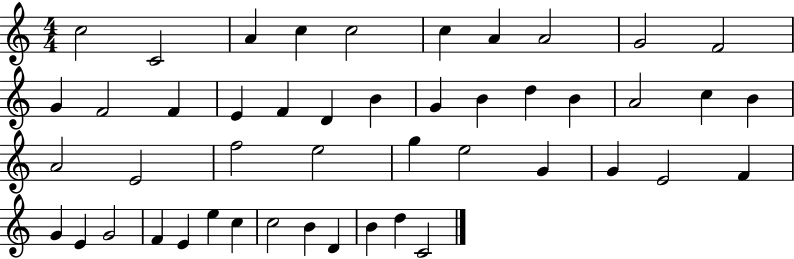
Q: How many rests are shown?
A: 0